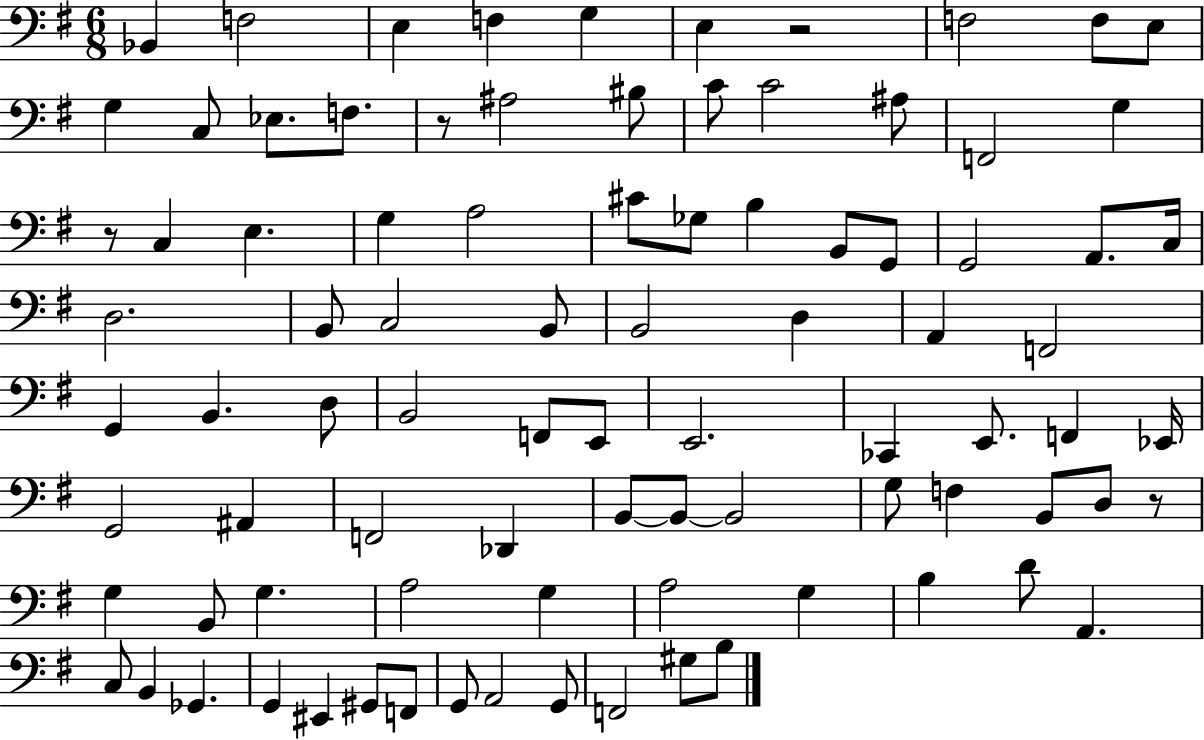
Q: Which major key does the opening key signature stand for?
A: G major